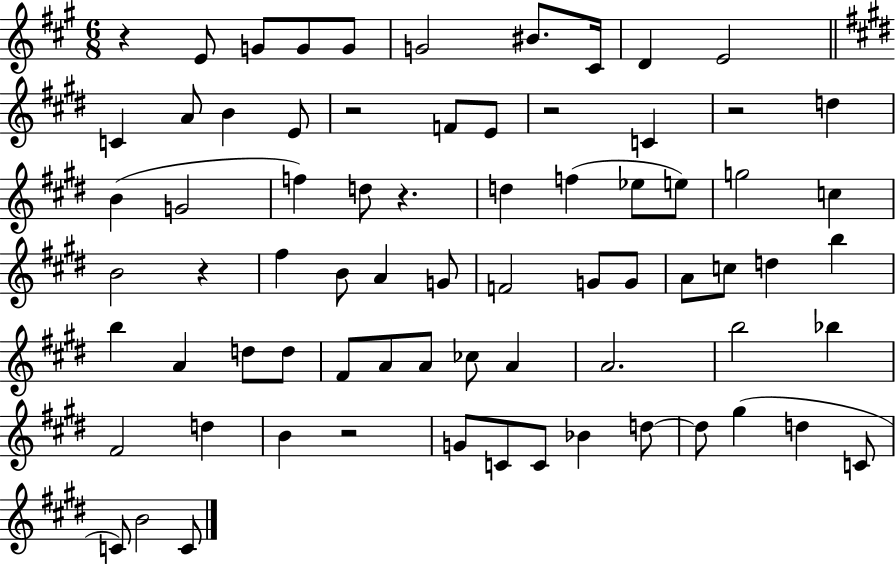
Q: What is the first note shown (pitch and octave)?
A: E4